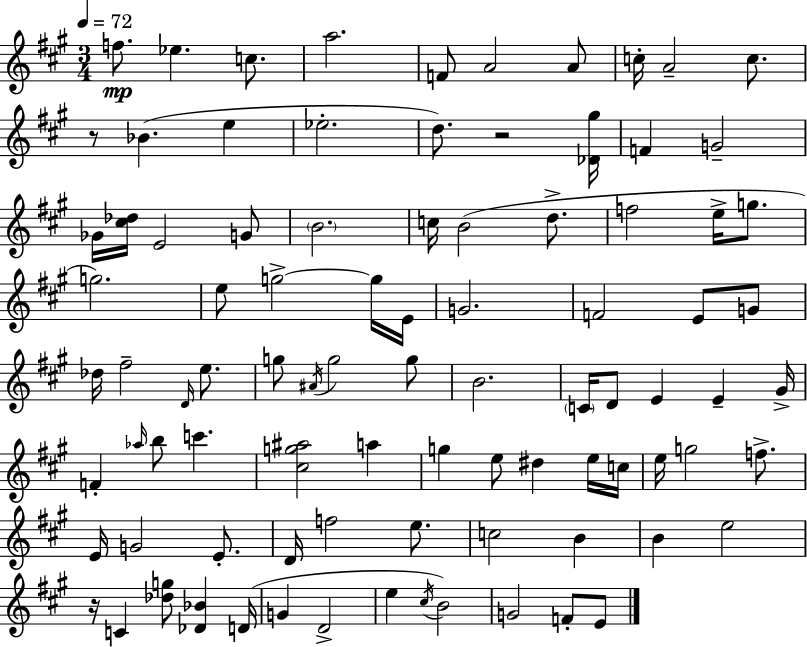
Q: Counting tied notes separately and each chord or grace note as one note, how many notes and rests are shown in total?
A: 90